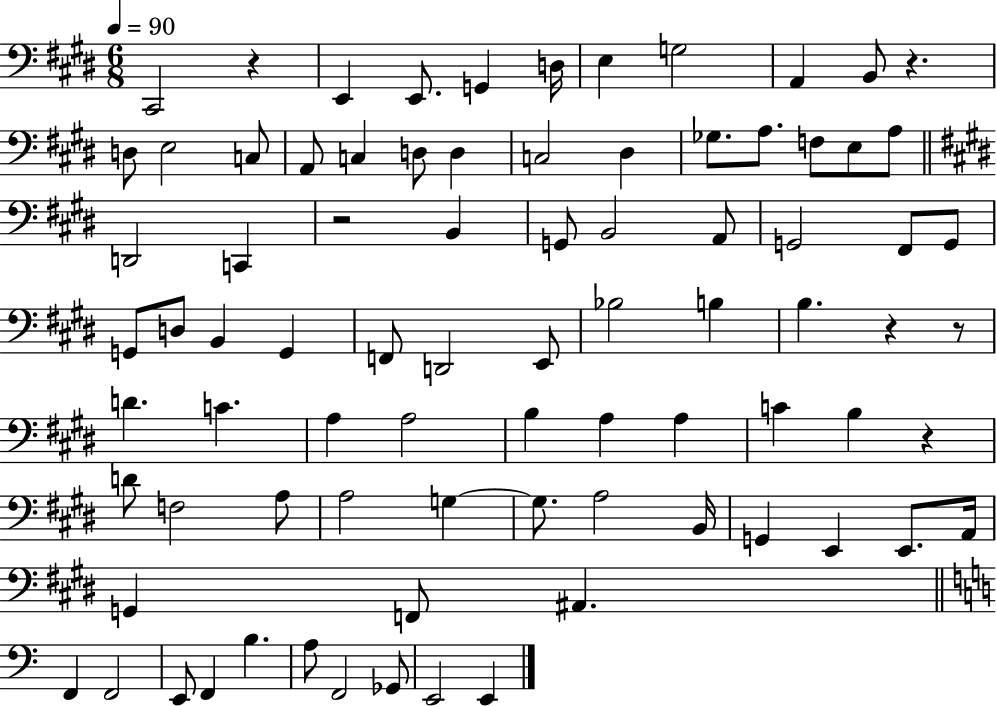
C#2/h R/q E2/q E2/e. G2/q D3/s E3/q G3/h A2/q B2/e R/q. D3/e E3/h C3/e A2/e C3/q D3/e D3/q C3/h D#3/q Gb3/e. A3/e. F3/e E3/e A3/e D2/h C2/q R/h B2/q G2/e B2/h A2/e G2/h F#2/e G2/e G2/e D3/e B2/q G2/q F2/e D2/h E2/e Bb3/h B3/q B3/q. R/q R/e D4/q. C4/q. A3/q A3/h B3/q A3/q A3/q C4/q B3/q R/q D4/e F3/h A3/e A3/h G3/q G3/e. A3/h B2/s G2/q E2/q E2/e. A2/s G2/q F2/e A#2/q. F2/q F2/h E2/e F2/q B3/q. A3/e F2/h Gb2/e E2/h E2/q